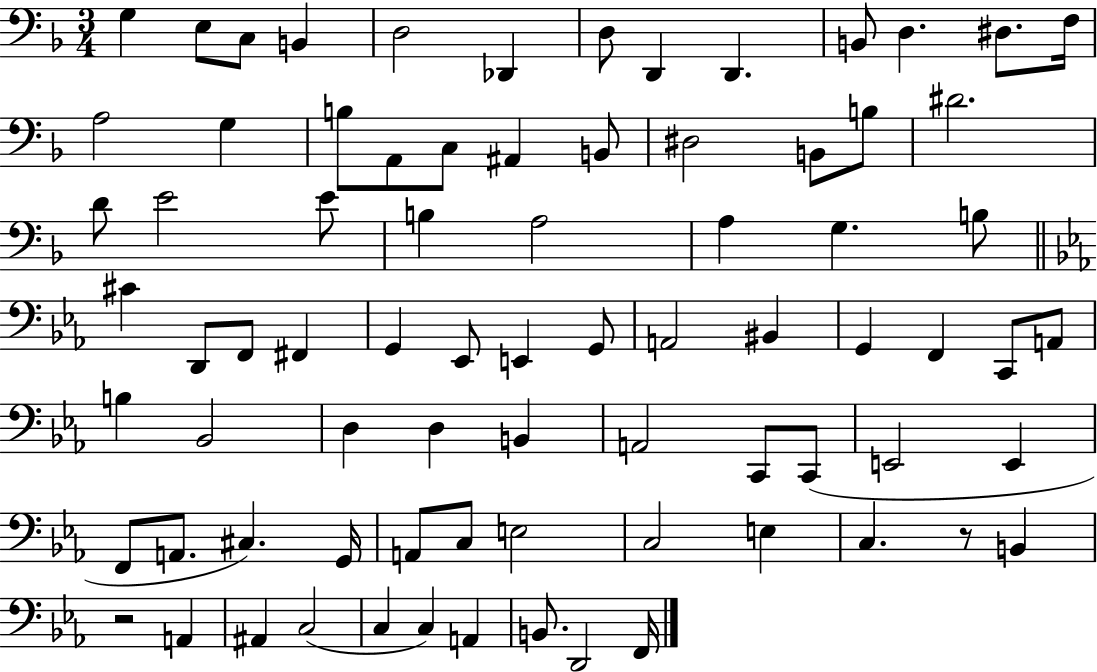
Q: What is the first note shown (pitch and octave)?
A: G3